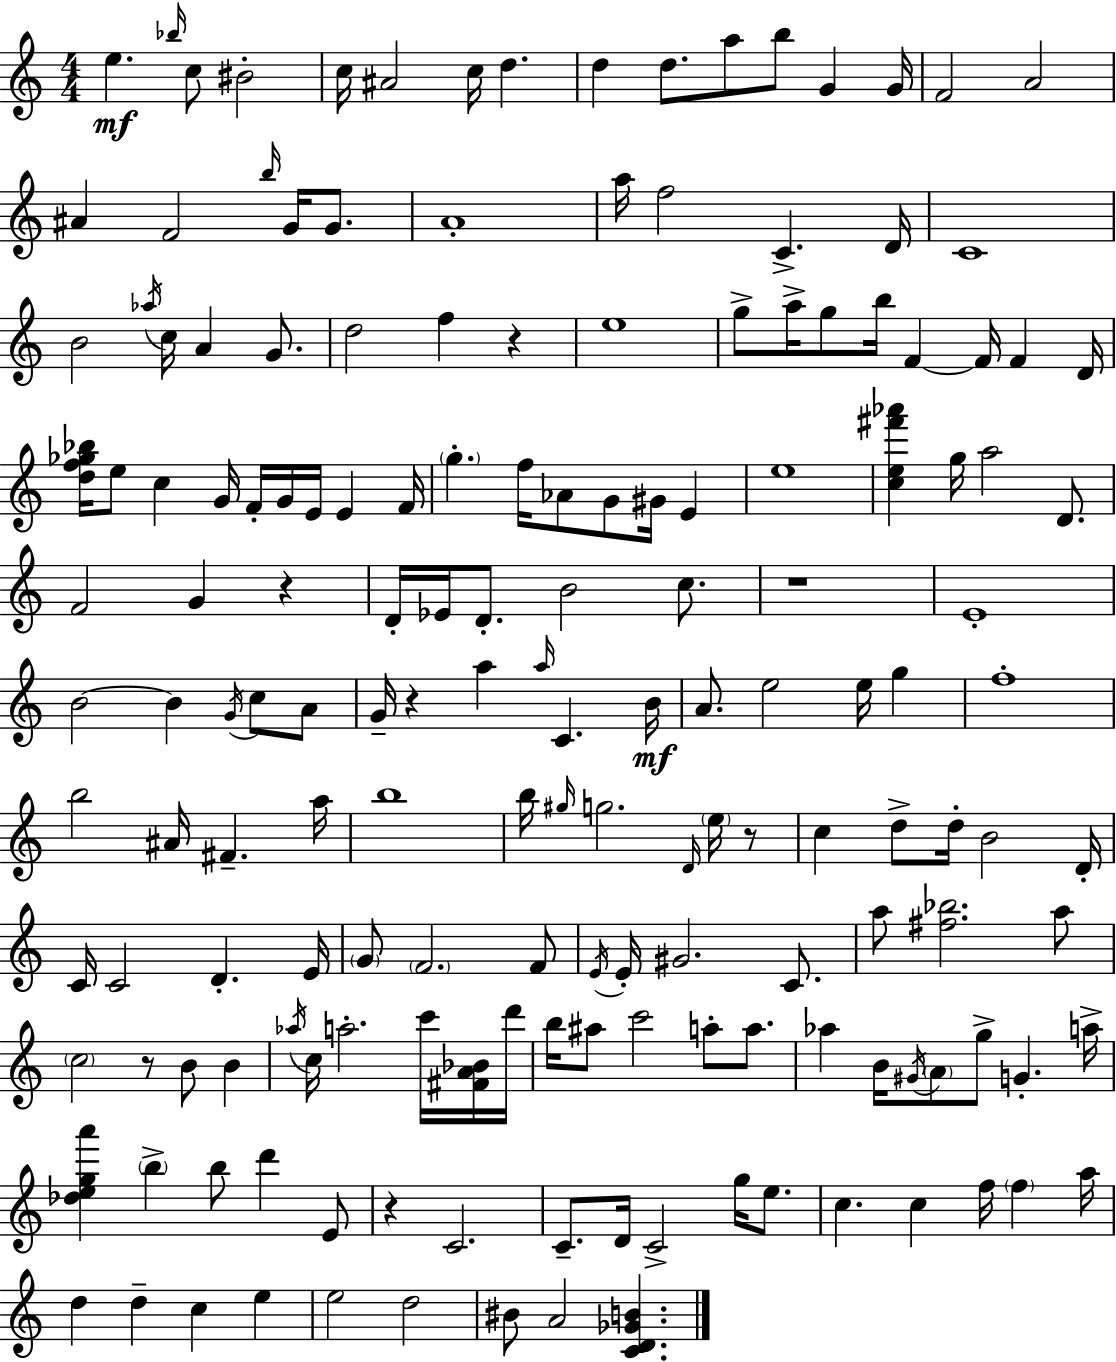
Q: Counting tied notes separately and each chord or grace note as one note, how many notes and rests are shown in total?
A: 168